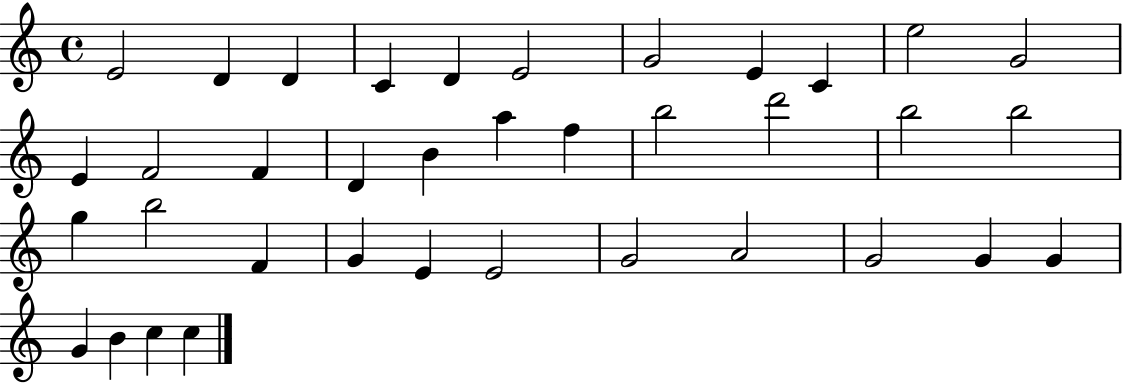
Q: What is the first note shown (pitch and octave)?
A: E4